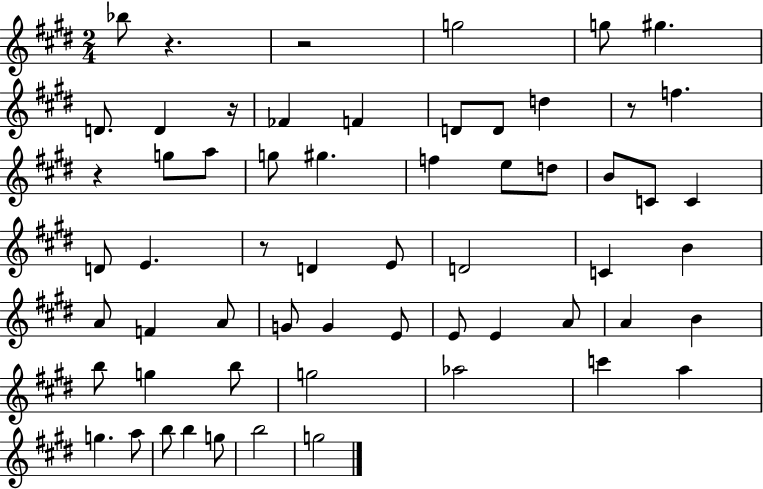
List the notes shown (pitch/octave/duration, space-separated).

Bb5/e R/q. R/h G5/h G5/e G#5/q. D4/e. D4/q R/s Fb4/q F4/q D4/e D4/e D5/q R/e F5/q. R/q G5/e A5/e G5/e G#5/q. F5/q E5/e D5/e B4/e C4/e C4/q D4/e E4/q. R/e D4/q E4/e D4/h C4/q B4/q A4/e F4/q A4/e G4/e G4/q E4/e E4/e E4/q A4/e A4/q B4/q B5/e G5/q B5/e G5/h Ab5/h C6/q A5/q G5/q. A5/e B5/e B5/q G5/e B5/h G5/h